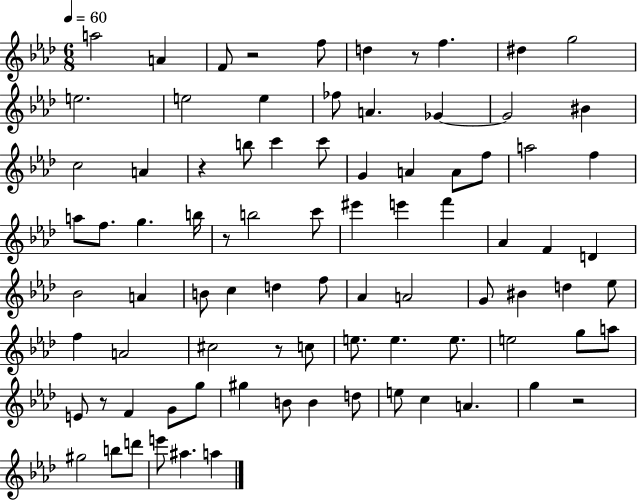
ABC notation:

X:1
T:
M:6/8
L:1/8
Q:1/4=60
K:Ab
=a4 =A2 | F z4 f | =d2 z f3 | ^d2 g4 |
=e6 | =e4 =e2 | _f =A3 _G2- | _G4 ^B2 |
c4 =A2 | z2 =b c'2 c' | G2 =A2 =A f | =a4 f2 |
=a f3/2 g3 =b/2 | z =b4 c' | ^e'2 =e'2 f'2 | A2 F2 =D2 |
B4 =A2 | =B c2 =d2 f | A2 =A4 | G ^B2 =d2 e |
f2 =A4 | ^c4 z =c | =e3/2 =e3 =e3/2 | =e4 g =a |
=E z F2 G g | ^g2 =B =B2 =d | =e c2 =A3 | g2 z4 |
^g4 =b =d' | =e' ^a3 =a2 |]